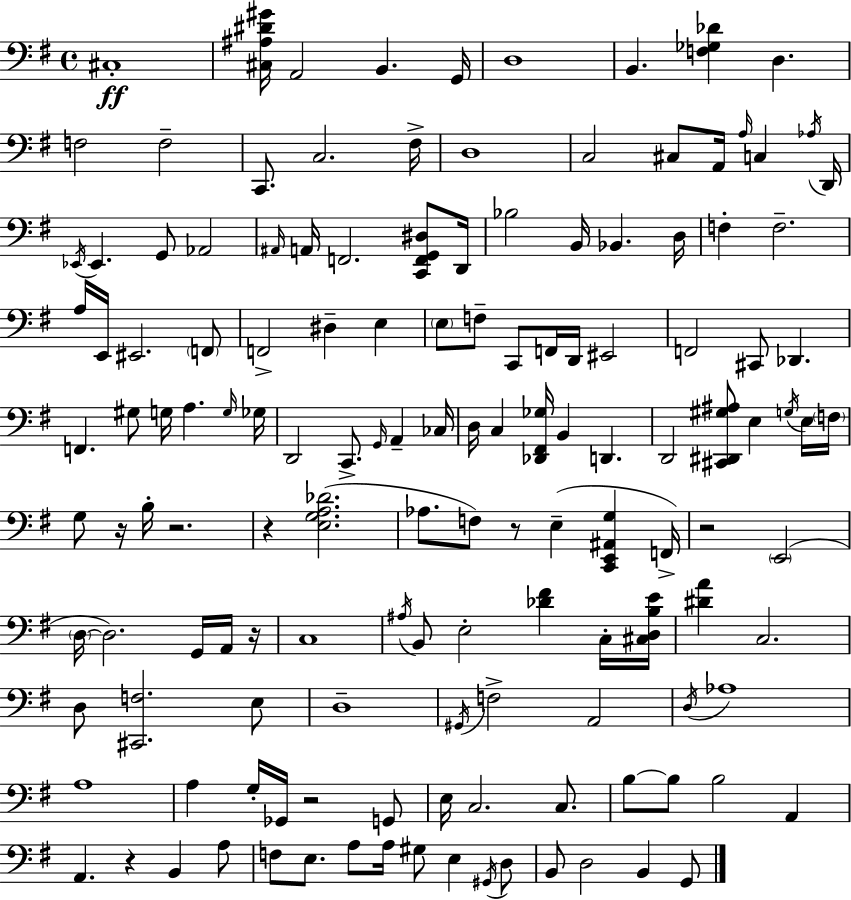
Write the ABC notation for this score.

X:1
T:
M:C
L:1/8
K:Em clef=bass
!ff!.^C,8 | [^C,^A,^D^G]/2 =A,,4 B,,3 =G,,/2 | D,8 | B,,3 [=F,_G,_D]2 =D,3 |
=F,4 !tenuto!=F,4 | C,,3/2 C,6 !accent!F,/2 | D,8 | C,4 ^C, A,,/2 {A,/2} =C,2 {/_A,/2} D,,/2 |
{/_E,,/2} _E,,3 G,, _A,,4 | {^A,,/2} =A,,/2 =F,,6 [C,,=F,,G,,^D,] =D,,/2 | _B,4 =B,,/2 _B,,3 D,/2 | .=F,2 !tenuto!=F,6 |
A,/2 E,,/2 ^E,,6 =F,, | !accent!=F,,4 !tenuto!^D,2 E,2 | E, !tenuto!=F, C,, =F,,/2 D,,/2 ^E,,4 | =F,,4 ^C,, _D,,3 |
=F,,3 ^G, =G,/2 A,3 {=G,/2} _G,/2 | D,,4 !accent!C,,3/2 {G,,/2} !tenuto!A,,2 _C,/2 | D,/2 C,2 [_D,,F,,_G,]/2 B,,2 =D,,3 | D,,4 [^C,,^D,,^G,^A,] E,2 {/=G,/2} E,/2 =F,/2 |
G, z/2 .B,/2 z6 | z2 ([E,G,A,_D]6 | _A,3/2 =F,) z (!tenuto!E,2 [C,,E,,^A,,G,]2 !accent!=F,,/2) | z4 (E,,4 |
D,/2- D,6) G,,/2 A,,/2 z/2 | C,8 | {/^A,/2} B,, .E,4 [_DF]2 .C,/2 [^C,=D,B,E]/2 | [^DA]2 C,6 |
D, [^C,,=F,]6 E, | !tenuto!D,8 | {/^G,,/2} !accent!=F,4 A,,4 | {/D,/2} _A,8 |
A,8 | A,2 .G,/2 _G,,/2 z4 =G,, | E,/2 C,6 C,3/2 | B,- B, B,4 A,,2 |
A,,3 z2 B,,2 A, | =F, E,3/2 A, A,/2 ^G, E,2 {/^G,,/2} D, | B,, D,4 B,,2 G,, |]